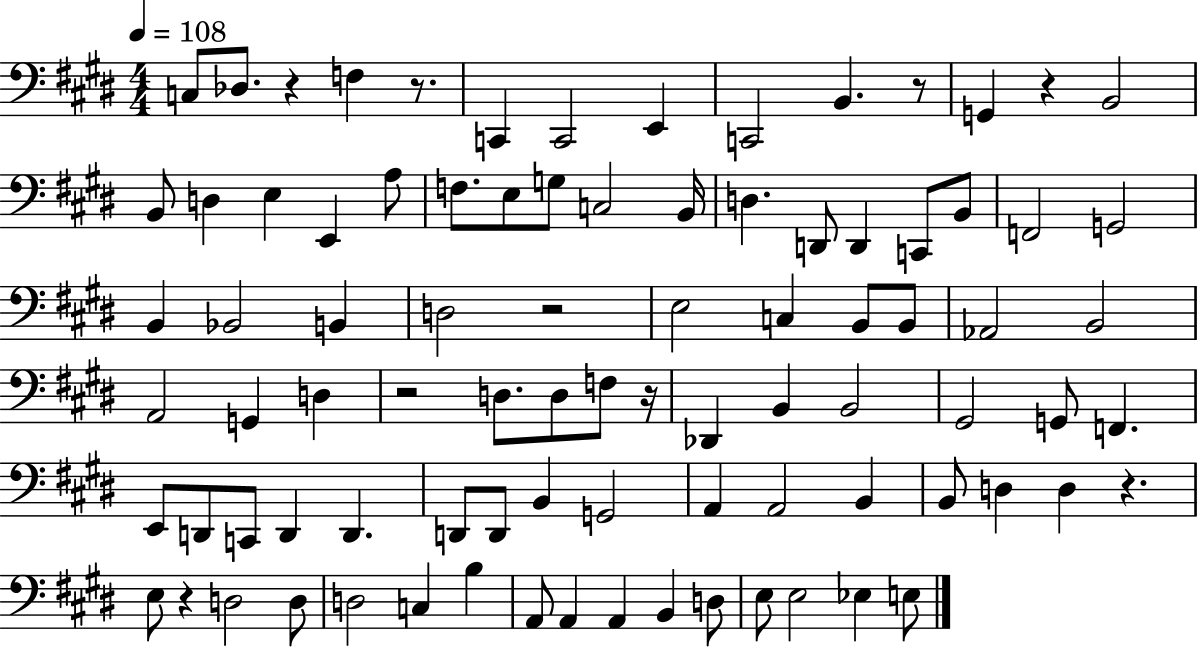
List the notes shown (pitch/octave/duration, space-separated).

C3/e Db3/e. R/q F3/q R/e. C2/q C2/h E2/q C2/h B2/q. R/e G2/q R/q B2/h B2/e D3/q E3/q E2/q A3/e F3/e. E3/e G3/e C3/h B2/s D3/q. D2/e D2/q C2/e B2/e F2/h G2/h B2/q Bb2/h B2/q D3/h R/h E3/h C3/q B2/e B2/e Ab2/h B2/h A2/h G2/q D3/q R/h D3/e. D3/e F3/e R/s Db2/q B2/q B2/h G#2/h G2/e F2/q. E2/e D2/e C2/e D2/q D2/q. D2/e D2/e B2/q G2/h A2/q A2/h B2/q B2/e D3/q D3/q R/q. E3/e R/q D3/h D3/e D3/h C3/q B3/q A2/e A2/q A2/q B2/q D3/e E3/e E3/h Eb3/q E3/e